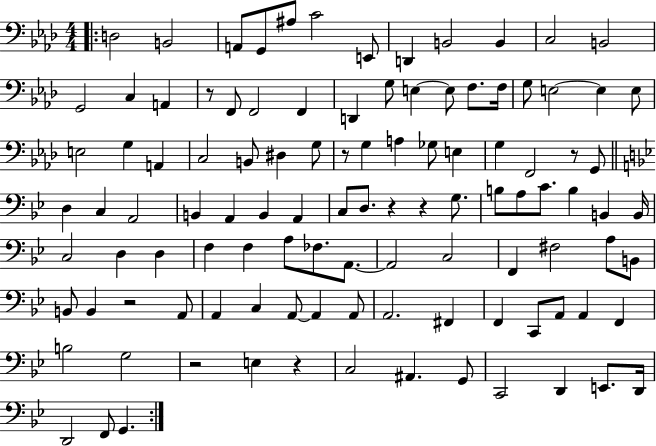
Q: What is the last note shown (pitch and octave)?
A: G2